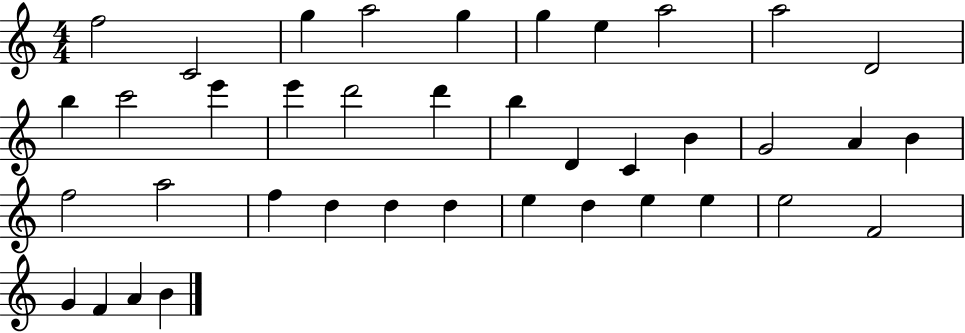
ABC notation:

X:1
T:
M:4/4
L:1/8
K:C
f4 C4 | g2 a4 g2 | g2 e2 a4 | a4 D4 |
b2 c'4 e'2 | e'2 d'4 d'2 | b2 D2 C2 B2 | G4 A2 B2 |
f4 a4 | f2 d2 d2 d2 | e2 d2 e2 e2 | e4 F4 |
G2 F2 A2 B2 |]